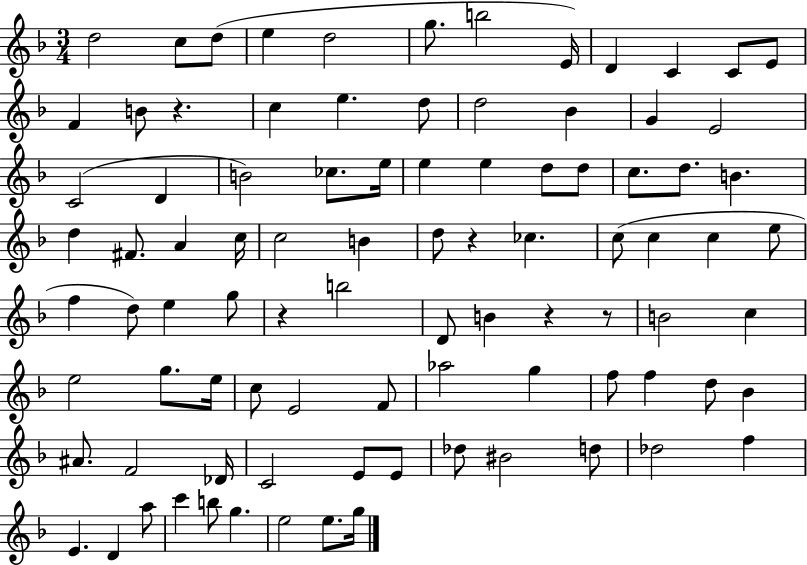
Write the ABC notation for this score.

X:1
T:
M:3/4
L:1/8
K:F
d4 c (d | e2 d4 | g3/2 =b4 E/2) | D2 C2 C E |
F2 =B z3 | c2 e3 d | d4 B2 | G2 E4 |
(C4 D2 | =B4) _c3/2 e/2 | e2 e2 d d | c3/2 d3/2 =B3 |
d2 ^F3/2 A2 c/2 | c4 =B2 | d z2 _c3 | (c c2 c2 e |
f2 d) e2 g | z2 =b4 | D =B2 z2 z | =B4 c2 |
e4 g3/2 e/2 | c E4 F | _a4 g2 | f f2 d B2 |
^A3/2 F4 _D/2 | C4 E E | _d ^B4 =d | _d4 f2 |
E3 D2 a | c'2 =b g3 | e4 e3/2 g/2 |]